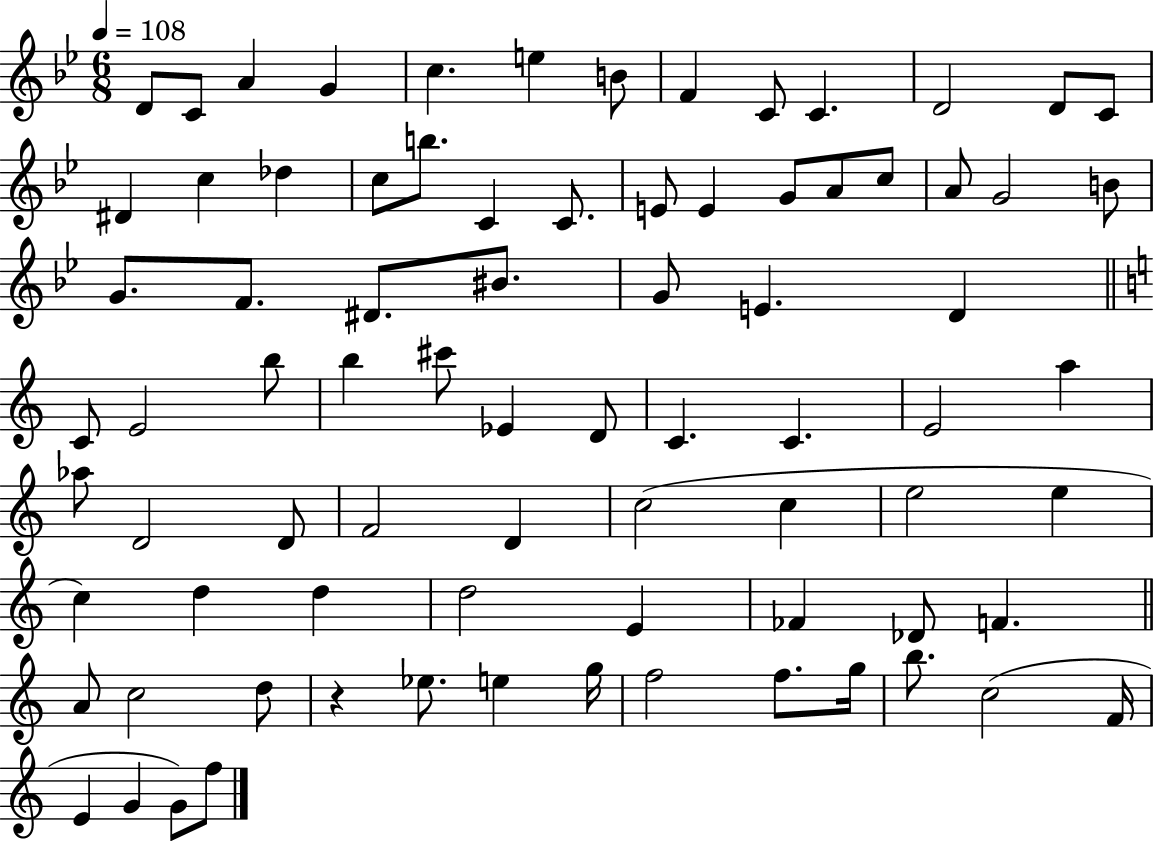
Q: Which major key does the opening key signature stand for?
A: Bb major